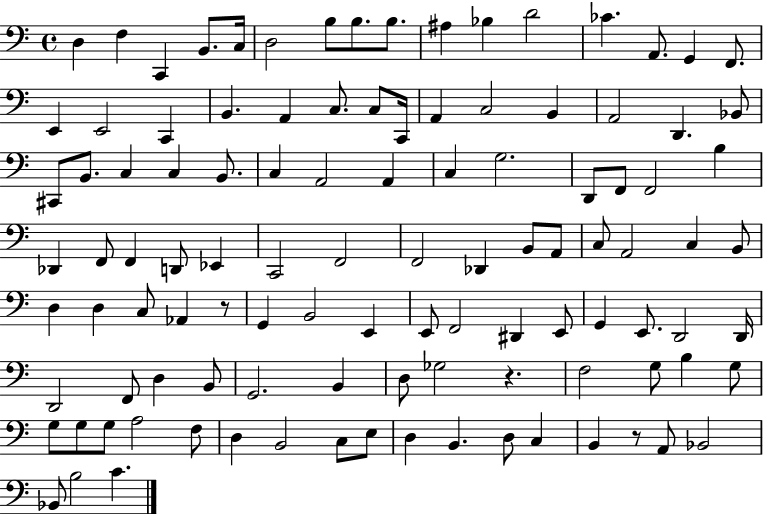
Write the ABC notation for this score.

X:1
T:
M:C
L:1/8
K:C clef=bass
D,2 F,2 C,,2 B,,3/2 C,/2 | D,4 B, B,3/2 B,3/2 | ^A,2 _B,2 D4 | _C3 A,,3/2 G,,2 F,,3/2 |
E,,2 E,,4 C,,2 | B,,3 A,,2 C,3/2 C, C,,/2 | A,,2 C,4 B,,2 | A,,4 D,,3 _B,, |
^C,, B,,3/2 =C,2 =C,2 B,,3/2 | C,2 A,,4 A,,2 | C,2 G,6 | D,, F,, F,,4 B,2 |
_D,,2 F,, F,,2 =D,, _E,,2 | C,,4 F,,4 | F,,4 _D,,2 B,, A,, | C, A,,4 C,2 B,, |
D,2 D,2 C, _A,,2 z | G,,2 B,,4 E,,2 | E,, F,,4 ^D,,2 E,, | G,,2 E,,3/2 D,,4 D,,/2 |
D,,4 F,, D,2 B,, | G,,6 B,,2 | D, _G,4 z3 | F,4 G, B,2 G, |
G, G, G, A,4 F, | D,2 B,,4 C, E, | D,2 B,,3 D, C,2 | B,,2 z A,, _B,,4 |
_B,, =B,4 C3 |]